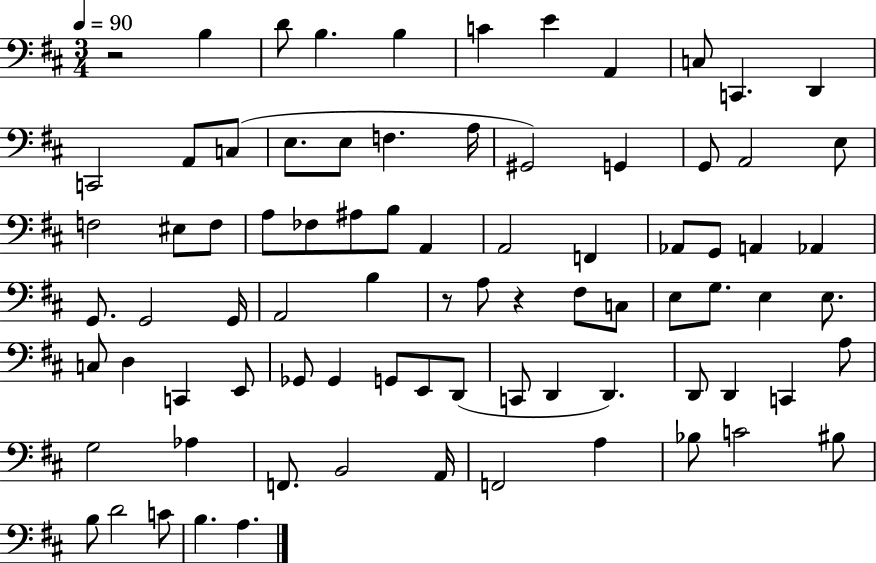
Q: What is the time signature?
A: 3/4